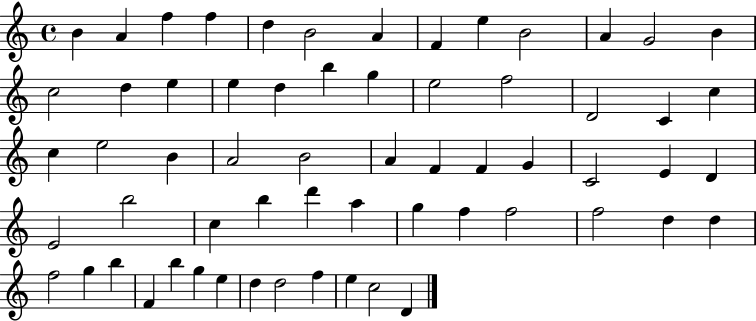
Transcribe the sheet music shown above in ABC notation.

X:1
T:
M:C
L:1/8
K:C
B2 A2 f2 f2 | d2 B4 A2 | F2 e2 B4 | A2 G4 B2 |
c4 d2 e2 | e2 d2 b2 g2 | e4 f4 | D4 C2 c2 |
c2 e4 B2 | A4 B4 | A2 F2 F2 G2 | C4 E2 D2 |
E4 b4 | c2 b2 d'2 a2 | g2 f2 f4 | f4 d2 d2 |
f4 g2 b2 | F2 b2 g2 e2 | d2 d4 f2 | e2 c4 D2 |]